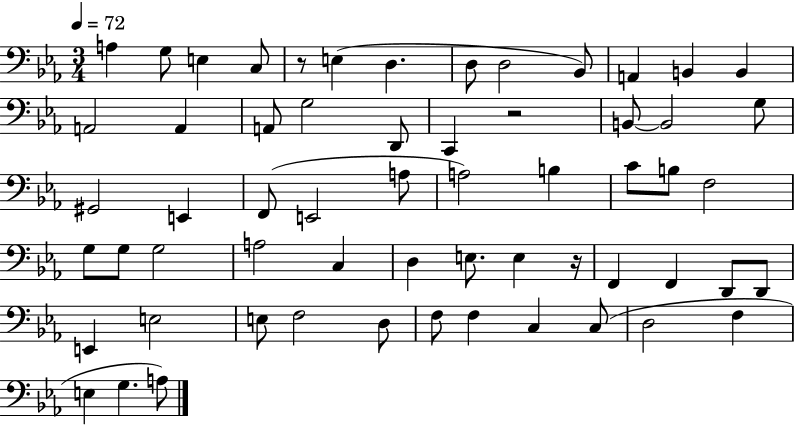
{
  \clef bass
  \numericTimeSignature
  \time 3/4
  \key ees \major
  \tempo 4 = 72
  a4 g8 e4 c8 | r8 e4( d4. | d8 d2 bes,8) | a,4 b,4 b,4 | \break a,2 a,4 | a,8 g2 d,8 | c,4 r2 | b,8~ b,2 g8 | \break gis,2 e,4 | f,8( e,2 a8 | a2) b4 | c'8 b8 f2 | \break g8 g8 g2 | a2 c4 | d4 e8. e4 r16 | f,4 f,4 d,8 d,8 | \break e,4 e2 | e8 f2 d8 | f8 f4 c4 c8( | d2 f4 | \break e4 g4. a8) | \bar "|."
}